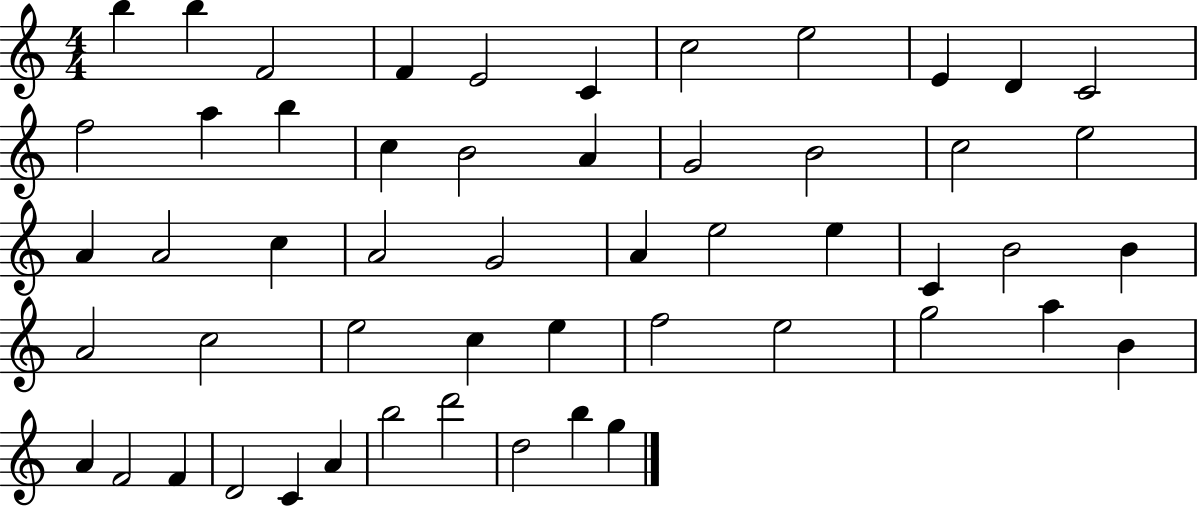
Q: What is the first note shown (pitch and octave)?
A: B5